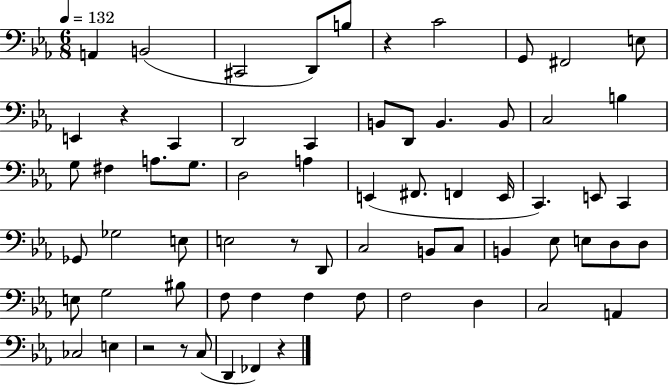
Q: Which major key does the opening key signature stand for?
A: Eb major